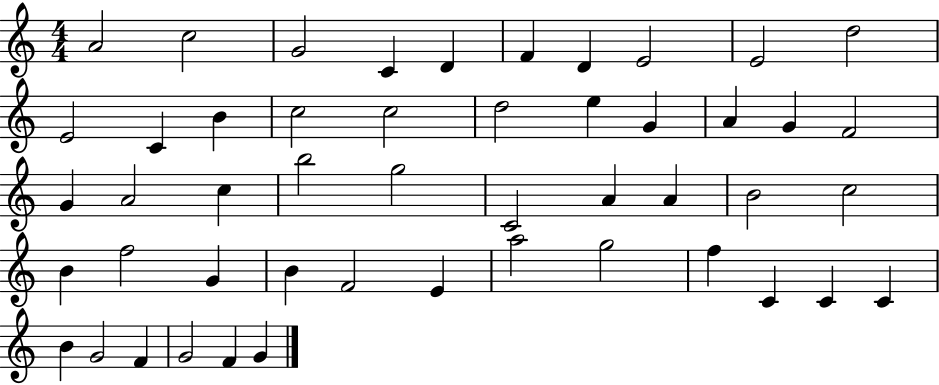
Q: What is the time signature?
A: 4/4